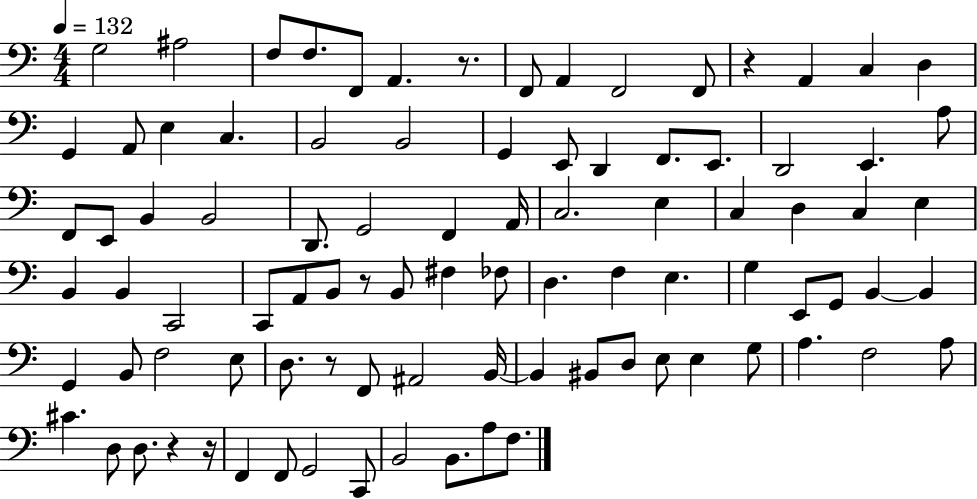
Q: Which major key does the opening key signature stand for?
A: C major